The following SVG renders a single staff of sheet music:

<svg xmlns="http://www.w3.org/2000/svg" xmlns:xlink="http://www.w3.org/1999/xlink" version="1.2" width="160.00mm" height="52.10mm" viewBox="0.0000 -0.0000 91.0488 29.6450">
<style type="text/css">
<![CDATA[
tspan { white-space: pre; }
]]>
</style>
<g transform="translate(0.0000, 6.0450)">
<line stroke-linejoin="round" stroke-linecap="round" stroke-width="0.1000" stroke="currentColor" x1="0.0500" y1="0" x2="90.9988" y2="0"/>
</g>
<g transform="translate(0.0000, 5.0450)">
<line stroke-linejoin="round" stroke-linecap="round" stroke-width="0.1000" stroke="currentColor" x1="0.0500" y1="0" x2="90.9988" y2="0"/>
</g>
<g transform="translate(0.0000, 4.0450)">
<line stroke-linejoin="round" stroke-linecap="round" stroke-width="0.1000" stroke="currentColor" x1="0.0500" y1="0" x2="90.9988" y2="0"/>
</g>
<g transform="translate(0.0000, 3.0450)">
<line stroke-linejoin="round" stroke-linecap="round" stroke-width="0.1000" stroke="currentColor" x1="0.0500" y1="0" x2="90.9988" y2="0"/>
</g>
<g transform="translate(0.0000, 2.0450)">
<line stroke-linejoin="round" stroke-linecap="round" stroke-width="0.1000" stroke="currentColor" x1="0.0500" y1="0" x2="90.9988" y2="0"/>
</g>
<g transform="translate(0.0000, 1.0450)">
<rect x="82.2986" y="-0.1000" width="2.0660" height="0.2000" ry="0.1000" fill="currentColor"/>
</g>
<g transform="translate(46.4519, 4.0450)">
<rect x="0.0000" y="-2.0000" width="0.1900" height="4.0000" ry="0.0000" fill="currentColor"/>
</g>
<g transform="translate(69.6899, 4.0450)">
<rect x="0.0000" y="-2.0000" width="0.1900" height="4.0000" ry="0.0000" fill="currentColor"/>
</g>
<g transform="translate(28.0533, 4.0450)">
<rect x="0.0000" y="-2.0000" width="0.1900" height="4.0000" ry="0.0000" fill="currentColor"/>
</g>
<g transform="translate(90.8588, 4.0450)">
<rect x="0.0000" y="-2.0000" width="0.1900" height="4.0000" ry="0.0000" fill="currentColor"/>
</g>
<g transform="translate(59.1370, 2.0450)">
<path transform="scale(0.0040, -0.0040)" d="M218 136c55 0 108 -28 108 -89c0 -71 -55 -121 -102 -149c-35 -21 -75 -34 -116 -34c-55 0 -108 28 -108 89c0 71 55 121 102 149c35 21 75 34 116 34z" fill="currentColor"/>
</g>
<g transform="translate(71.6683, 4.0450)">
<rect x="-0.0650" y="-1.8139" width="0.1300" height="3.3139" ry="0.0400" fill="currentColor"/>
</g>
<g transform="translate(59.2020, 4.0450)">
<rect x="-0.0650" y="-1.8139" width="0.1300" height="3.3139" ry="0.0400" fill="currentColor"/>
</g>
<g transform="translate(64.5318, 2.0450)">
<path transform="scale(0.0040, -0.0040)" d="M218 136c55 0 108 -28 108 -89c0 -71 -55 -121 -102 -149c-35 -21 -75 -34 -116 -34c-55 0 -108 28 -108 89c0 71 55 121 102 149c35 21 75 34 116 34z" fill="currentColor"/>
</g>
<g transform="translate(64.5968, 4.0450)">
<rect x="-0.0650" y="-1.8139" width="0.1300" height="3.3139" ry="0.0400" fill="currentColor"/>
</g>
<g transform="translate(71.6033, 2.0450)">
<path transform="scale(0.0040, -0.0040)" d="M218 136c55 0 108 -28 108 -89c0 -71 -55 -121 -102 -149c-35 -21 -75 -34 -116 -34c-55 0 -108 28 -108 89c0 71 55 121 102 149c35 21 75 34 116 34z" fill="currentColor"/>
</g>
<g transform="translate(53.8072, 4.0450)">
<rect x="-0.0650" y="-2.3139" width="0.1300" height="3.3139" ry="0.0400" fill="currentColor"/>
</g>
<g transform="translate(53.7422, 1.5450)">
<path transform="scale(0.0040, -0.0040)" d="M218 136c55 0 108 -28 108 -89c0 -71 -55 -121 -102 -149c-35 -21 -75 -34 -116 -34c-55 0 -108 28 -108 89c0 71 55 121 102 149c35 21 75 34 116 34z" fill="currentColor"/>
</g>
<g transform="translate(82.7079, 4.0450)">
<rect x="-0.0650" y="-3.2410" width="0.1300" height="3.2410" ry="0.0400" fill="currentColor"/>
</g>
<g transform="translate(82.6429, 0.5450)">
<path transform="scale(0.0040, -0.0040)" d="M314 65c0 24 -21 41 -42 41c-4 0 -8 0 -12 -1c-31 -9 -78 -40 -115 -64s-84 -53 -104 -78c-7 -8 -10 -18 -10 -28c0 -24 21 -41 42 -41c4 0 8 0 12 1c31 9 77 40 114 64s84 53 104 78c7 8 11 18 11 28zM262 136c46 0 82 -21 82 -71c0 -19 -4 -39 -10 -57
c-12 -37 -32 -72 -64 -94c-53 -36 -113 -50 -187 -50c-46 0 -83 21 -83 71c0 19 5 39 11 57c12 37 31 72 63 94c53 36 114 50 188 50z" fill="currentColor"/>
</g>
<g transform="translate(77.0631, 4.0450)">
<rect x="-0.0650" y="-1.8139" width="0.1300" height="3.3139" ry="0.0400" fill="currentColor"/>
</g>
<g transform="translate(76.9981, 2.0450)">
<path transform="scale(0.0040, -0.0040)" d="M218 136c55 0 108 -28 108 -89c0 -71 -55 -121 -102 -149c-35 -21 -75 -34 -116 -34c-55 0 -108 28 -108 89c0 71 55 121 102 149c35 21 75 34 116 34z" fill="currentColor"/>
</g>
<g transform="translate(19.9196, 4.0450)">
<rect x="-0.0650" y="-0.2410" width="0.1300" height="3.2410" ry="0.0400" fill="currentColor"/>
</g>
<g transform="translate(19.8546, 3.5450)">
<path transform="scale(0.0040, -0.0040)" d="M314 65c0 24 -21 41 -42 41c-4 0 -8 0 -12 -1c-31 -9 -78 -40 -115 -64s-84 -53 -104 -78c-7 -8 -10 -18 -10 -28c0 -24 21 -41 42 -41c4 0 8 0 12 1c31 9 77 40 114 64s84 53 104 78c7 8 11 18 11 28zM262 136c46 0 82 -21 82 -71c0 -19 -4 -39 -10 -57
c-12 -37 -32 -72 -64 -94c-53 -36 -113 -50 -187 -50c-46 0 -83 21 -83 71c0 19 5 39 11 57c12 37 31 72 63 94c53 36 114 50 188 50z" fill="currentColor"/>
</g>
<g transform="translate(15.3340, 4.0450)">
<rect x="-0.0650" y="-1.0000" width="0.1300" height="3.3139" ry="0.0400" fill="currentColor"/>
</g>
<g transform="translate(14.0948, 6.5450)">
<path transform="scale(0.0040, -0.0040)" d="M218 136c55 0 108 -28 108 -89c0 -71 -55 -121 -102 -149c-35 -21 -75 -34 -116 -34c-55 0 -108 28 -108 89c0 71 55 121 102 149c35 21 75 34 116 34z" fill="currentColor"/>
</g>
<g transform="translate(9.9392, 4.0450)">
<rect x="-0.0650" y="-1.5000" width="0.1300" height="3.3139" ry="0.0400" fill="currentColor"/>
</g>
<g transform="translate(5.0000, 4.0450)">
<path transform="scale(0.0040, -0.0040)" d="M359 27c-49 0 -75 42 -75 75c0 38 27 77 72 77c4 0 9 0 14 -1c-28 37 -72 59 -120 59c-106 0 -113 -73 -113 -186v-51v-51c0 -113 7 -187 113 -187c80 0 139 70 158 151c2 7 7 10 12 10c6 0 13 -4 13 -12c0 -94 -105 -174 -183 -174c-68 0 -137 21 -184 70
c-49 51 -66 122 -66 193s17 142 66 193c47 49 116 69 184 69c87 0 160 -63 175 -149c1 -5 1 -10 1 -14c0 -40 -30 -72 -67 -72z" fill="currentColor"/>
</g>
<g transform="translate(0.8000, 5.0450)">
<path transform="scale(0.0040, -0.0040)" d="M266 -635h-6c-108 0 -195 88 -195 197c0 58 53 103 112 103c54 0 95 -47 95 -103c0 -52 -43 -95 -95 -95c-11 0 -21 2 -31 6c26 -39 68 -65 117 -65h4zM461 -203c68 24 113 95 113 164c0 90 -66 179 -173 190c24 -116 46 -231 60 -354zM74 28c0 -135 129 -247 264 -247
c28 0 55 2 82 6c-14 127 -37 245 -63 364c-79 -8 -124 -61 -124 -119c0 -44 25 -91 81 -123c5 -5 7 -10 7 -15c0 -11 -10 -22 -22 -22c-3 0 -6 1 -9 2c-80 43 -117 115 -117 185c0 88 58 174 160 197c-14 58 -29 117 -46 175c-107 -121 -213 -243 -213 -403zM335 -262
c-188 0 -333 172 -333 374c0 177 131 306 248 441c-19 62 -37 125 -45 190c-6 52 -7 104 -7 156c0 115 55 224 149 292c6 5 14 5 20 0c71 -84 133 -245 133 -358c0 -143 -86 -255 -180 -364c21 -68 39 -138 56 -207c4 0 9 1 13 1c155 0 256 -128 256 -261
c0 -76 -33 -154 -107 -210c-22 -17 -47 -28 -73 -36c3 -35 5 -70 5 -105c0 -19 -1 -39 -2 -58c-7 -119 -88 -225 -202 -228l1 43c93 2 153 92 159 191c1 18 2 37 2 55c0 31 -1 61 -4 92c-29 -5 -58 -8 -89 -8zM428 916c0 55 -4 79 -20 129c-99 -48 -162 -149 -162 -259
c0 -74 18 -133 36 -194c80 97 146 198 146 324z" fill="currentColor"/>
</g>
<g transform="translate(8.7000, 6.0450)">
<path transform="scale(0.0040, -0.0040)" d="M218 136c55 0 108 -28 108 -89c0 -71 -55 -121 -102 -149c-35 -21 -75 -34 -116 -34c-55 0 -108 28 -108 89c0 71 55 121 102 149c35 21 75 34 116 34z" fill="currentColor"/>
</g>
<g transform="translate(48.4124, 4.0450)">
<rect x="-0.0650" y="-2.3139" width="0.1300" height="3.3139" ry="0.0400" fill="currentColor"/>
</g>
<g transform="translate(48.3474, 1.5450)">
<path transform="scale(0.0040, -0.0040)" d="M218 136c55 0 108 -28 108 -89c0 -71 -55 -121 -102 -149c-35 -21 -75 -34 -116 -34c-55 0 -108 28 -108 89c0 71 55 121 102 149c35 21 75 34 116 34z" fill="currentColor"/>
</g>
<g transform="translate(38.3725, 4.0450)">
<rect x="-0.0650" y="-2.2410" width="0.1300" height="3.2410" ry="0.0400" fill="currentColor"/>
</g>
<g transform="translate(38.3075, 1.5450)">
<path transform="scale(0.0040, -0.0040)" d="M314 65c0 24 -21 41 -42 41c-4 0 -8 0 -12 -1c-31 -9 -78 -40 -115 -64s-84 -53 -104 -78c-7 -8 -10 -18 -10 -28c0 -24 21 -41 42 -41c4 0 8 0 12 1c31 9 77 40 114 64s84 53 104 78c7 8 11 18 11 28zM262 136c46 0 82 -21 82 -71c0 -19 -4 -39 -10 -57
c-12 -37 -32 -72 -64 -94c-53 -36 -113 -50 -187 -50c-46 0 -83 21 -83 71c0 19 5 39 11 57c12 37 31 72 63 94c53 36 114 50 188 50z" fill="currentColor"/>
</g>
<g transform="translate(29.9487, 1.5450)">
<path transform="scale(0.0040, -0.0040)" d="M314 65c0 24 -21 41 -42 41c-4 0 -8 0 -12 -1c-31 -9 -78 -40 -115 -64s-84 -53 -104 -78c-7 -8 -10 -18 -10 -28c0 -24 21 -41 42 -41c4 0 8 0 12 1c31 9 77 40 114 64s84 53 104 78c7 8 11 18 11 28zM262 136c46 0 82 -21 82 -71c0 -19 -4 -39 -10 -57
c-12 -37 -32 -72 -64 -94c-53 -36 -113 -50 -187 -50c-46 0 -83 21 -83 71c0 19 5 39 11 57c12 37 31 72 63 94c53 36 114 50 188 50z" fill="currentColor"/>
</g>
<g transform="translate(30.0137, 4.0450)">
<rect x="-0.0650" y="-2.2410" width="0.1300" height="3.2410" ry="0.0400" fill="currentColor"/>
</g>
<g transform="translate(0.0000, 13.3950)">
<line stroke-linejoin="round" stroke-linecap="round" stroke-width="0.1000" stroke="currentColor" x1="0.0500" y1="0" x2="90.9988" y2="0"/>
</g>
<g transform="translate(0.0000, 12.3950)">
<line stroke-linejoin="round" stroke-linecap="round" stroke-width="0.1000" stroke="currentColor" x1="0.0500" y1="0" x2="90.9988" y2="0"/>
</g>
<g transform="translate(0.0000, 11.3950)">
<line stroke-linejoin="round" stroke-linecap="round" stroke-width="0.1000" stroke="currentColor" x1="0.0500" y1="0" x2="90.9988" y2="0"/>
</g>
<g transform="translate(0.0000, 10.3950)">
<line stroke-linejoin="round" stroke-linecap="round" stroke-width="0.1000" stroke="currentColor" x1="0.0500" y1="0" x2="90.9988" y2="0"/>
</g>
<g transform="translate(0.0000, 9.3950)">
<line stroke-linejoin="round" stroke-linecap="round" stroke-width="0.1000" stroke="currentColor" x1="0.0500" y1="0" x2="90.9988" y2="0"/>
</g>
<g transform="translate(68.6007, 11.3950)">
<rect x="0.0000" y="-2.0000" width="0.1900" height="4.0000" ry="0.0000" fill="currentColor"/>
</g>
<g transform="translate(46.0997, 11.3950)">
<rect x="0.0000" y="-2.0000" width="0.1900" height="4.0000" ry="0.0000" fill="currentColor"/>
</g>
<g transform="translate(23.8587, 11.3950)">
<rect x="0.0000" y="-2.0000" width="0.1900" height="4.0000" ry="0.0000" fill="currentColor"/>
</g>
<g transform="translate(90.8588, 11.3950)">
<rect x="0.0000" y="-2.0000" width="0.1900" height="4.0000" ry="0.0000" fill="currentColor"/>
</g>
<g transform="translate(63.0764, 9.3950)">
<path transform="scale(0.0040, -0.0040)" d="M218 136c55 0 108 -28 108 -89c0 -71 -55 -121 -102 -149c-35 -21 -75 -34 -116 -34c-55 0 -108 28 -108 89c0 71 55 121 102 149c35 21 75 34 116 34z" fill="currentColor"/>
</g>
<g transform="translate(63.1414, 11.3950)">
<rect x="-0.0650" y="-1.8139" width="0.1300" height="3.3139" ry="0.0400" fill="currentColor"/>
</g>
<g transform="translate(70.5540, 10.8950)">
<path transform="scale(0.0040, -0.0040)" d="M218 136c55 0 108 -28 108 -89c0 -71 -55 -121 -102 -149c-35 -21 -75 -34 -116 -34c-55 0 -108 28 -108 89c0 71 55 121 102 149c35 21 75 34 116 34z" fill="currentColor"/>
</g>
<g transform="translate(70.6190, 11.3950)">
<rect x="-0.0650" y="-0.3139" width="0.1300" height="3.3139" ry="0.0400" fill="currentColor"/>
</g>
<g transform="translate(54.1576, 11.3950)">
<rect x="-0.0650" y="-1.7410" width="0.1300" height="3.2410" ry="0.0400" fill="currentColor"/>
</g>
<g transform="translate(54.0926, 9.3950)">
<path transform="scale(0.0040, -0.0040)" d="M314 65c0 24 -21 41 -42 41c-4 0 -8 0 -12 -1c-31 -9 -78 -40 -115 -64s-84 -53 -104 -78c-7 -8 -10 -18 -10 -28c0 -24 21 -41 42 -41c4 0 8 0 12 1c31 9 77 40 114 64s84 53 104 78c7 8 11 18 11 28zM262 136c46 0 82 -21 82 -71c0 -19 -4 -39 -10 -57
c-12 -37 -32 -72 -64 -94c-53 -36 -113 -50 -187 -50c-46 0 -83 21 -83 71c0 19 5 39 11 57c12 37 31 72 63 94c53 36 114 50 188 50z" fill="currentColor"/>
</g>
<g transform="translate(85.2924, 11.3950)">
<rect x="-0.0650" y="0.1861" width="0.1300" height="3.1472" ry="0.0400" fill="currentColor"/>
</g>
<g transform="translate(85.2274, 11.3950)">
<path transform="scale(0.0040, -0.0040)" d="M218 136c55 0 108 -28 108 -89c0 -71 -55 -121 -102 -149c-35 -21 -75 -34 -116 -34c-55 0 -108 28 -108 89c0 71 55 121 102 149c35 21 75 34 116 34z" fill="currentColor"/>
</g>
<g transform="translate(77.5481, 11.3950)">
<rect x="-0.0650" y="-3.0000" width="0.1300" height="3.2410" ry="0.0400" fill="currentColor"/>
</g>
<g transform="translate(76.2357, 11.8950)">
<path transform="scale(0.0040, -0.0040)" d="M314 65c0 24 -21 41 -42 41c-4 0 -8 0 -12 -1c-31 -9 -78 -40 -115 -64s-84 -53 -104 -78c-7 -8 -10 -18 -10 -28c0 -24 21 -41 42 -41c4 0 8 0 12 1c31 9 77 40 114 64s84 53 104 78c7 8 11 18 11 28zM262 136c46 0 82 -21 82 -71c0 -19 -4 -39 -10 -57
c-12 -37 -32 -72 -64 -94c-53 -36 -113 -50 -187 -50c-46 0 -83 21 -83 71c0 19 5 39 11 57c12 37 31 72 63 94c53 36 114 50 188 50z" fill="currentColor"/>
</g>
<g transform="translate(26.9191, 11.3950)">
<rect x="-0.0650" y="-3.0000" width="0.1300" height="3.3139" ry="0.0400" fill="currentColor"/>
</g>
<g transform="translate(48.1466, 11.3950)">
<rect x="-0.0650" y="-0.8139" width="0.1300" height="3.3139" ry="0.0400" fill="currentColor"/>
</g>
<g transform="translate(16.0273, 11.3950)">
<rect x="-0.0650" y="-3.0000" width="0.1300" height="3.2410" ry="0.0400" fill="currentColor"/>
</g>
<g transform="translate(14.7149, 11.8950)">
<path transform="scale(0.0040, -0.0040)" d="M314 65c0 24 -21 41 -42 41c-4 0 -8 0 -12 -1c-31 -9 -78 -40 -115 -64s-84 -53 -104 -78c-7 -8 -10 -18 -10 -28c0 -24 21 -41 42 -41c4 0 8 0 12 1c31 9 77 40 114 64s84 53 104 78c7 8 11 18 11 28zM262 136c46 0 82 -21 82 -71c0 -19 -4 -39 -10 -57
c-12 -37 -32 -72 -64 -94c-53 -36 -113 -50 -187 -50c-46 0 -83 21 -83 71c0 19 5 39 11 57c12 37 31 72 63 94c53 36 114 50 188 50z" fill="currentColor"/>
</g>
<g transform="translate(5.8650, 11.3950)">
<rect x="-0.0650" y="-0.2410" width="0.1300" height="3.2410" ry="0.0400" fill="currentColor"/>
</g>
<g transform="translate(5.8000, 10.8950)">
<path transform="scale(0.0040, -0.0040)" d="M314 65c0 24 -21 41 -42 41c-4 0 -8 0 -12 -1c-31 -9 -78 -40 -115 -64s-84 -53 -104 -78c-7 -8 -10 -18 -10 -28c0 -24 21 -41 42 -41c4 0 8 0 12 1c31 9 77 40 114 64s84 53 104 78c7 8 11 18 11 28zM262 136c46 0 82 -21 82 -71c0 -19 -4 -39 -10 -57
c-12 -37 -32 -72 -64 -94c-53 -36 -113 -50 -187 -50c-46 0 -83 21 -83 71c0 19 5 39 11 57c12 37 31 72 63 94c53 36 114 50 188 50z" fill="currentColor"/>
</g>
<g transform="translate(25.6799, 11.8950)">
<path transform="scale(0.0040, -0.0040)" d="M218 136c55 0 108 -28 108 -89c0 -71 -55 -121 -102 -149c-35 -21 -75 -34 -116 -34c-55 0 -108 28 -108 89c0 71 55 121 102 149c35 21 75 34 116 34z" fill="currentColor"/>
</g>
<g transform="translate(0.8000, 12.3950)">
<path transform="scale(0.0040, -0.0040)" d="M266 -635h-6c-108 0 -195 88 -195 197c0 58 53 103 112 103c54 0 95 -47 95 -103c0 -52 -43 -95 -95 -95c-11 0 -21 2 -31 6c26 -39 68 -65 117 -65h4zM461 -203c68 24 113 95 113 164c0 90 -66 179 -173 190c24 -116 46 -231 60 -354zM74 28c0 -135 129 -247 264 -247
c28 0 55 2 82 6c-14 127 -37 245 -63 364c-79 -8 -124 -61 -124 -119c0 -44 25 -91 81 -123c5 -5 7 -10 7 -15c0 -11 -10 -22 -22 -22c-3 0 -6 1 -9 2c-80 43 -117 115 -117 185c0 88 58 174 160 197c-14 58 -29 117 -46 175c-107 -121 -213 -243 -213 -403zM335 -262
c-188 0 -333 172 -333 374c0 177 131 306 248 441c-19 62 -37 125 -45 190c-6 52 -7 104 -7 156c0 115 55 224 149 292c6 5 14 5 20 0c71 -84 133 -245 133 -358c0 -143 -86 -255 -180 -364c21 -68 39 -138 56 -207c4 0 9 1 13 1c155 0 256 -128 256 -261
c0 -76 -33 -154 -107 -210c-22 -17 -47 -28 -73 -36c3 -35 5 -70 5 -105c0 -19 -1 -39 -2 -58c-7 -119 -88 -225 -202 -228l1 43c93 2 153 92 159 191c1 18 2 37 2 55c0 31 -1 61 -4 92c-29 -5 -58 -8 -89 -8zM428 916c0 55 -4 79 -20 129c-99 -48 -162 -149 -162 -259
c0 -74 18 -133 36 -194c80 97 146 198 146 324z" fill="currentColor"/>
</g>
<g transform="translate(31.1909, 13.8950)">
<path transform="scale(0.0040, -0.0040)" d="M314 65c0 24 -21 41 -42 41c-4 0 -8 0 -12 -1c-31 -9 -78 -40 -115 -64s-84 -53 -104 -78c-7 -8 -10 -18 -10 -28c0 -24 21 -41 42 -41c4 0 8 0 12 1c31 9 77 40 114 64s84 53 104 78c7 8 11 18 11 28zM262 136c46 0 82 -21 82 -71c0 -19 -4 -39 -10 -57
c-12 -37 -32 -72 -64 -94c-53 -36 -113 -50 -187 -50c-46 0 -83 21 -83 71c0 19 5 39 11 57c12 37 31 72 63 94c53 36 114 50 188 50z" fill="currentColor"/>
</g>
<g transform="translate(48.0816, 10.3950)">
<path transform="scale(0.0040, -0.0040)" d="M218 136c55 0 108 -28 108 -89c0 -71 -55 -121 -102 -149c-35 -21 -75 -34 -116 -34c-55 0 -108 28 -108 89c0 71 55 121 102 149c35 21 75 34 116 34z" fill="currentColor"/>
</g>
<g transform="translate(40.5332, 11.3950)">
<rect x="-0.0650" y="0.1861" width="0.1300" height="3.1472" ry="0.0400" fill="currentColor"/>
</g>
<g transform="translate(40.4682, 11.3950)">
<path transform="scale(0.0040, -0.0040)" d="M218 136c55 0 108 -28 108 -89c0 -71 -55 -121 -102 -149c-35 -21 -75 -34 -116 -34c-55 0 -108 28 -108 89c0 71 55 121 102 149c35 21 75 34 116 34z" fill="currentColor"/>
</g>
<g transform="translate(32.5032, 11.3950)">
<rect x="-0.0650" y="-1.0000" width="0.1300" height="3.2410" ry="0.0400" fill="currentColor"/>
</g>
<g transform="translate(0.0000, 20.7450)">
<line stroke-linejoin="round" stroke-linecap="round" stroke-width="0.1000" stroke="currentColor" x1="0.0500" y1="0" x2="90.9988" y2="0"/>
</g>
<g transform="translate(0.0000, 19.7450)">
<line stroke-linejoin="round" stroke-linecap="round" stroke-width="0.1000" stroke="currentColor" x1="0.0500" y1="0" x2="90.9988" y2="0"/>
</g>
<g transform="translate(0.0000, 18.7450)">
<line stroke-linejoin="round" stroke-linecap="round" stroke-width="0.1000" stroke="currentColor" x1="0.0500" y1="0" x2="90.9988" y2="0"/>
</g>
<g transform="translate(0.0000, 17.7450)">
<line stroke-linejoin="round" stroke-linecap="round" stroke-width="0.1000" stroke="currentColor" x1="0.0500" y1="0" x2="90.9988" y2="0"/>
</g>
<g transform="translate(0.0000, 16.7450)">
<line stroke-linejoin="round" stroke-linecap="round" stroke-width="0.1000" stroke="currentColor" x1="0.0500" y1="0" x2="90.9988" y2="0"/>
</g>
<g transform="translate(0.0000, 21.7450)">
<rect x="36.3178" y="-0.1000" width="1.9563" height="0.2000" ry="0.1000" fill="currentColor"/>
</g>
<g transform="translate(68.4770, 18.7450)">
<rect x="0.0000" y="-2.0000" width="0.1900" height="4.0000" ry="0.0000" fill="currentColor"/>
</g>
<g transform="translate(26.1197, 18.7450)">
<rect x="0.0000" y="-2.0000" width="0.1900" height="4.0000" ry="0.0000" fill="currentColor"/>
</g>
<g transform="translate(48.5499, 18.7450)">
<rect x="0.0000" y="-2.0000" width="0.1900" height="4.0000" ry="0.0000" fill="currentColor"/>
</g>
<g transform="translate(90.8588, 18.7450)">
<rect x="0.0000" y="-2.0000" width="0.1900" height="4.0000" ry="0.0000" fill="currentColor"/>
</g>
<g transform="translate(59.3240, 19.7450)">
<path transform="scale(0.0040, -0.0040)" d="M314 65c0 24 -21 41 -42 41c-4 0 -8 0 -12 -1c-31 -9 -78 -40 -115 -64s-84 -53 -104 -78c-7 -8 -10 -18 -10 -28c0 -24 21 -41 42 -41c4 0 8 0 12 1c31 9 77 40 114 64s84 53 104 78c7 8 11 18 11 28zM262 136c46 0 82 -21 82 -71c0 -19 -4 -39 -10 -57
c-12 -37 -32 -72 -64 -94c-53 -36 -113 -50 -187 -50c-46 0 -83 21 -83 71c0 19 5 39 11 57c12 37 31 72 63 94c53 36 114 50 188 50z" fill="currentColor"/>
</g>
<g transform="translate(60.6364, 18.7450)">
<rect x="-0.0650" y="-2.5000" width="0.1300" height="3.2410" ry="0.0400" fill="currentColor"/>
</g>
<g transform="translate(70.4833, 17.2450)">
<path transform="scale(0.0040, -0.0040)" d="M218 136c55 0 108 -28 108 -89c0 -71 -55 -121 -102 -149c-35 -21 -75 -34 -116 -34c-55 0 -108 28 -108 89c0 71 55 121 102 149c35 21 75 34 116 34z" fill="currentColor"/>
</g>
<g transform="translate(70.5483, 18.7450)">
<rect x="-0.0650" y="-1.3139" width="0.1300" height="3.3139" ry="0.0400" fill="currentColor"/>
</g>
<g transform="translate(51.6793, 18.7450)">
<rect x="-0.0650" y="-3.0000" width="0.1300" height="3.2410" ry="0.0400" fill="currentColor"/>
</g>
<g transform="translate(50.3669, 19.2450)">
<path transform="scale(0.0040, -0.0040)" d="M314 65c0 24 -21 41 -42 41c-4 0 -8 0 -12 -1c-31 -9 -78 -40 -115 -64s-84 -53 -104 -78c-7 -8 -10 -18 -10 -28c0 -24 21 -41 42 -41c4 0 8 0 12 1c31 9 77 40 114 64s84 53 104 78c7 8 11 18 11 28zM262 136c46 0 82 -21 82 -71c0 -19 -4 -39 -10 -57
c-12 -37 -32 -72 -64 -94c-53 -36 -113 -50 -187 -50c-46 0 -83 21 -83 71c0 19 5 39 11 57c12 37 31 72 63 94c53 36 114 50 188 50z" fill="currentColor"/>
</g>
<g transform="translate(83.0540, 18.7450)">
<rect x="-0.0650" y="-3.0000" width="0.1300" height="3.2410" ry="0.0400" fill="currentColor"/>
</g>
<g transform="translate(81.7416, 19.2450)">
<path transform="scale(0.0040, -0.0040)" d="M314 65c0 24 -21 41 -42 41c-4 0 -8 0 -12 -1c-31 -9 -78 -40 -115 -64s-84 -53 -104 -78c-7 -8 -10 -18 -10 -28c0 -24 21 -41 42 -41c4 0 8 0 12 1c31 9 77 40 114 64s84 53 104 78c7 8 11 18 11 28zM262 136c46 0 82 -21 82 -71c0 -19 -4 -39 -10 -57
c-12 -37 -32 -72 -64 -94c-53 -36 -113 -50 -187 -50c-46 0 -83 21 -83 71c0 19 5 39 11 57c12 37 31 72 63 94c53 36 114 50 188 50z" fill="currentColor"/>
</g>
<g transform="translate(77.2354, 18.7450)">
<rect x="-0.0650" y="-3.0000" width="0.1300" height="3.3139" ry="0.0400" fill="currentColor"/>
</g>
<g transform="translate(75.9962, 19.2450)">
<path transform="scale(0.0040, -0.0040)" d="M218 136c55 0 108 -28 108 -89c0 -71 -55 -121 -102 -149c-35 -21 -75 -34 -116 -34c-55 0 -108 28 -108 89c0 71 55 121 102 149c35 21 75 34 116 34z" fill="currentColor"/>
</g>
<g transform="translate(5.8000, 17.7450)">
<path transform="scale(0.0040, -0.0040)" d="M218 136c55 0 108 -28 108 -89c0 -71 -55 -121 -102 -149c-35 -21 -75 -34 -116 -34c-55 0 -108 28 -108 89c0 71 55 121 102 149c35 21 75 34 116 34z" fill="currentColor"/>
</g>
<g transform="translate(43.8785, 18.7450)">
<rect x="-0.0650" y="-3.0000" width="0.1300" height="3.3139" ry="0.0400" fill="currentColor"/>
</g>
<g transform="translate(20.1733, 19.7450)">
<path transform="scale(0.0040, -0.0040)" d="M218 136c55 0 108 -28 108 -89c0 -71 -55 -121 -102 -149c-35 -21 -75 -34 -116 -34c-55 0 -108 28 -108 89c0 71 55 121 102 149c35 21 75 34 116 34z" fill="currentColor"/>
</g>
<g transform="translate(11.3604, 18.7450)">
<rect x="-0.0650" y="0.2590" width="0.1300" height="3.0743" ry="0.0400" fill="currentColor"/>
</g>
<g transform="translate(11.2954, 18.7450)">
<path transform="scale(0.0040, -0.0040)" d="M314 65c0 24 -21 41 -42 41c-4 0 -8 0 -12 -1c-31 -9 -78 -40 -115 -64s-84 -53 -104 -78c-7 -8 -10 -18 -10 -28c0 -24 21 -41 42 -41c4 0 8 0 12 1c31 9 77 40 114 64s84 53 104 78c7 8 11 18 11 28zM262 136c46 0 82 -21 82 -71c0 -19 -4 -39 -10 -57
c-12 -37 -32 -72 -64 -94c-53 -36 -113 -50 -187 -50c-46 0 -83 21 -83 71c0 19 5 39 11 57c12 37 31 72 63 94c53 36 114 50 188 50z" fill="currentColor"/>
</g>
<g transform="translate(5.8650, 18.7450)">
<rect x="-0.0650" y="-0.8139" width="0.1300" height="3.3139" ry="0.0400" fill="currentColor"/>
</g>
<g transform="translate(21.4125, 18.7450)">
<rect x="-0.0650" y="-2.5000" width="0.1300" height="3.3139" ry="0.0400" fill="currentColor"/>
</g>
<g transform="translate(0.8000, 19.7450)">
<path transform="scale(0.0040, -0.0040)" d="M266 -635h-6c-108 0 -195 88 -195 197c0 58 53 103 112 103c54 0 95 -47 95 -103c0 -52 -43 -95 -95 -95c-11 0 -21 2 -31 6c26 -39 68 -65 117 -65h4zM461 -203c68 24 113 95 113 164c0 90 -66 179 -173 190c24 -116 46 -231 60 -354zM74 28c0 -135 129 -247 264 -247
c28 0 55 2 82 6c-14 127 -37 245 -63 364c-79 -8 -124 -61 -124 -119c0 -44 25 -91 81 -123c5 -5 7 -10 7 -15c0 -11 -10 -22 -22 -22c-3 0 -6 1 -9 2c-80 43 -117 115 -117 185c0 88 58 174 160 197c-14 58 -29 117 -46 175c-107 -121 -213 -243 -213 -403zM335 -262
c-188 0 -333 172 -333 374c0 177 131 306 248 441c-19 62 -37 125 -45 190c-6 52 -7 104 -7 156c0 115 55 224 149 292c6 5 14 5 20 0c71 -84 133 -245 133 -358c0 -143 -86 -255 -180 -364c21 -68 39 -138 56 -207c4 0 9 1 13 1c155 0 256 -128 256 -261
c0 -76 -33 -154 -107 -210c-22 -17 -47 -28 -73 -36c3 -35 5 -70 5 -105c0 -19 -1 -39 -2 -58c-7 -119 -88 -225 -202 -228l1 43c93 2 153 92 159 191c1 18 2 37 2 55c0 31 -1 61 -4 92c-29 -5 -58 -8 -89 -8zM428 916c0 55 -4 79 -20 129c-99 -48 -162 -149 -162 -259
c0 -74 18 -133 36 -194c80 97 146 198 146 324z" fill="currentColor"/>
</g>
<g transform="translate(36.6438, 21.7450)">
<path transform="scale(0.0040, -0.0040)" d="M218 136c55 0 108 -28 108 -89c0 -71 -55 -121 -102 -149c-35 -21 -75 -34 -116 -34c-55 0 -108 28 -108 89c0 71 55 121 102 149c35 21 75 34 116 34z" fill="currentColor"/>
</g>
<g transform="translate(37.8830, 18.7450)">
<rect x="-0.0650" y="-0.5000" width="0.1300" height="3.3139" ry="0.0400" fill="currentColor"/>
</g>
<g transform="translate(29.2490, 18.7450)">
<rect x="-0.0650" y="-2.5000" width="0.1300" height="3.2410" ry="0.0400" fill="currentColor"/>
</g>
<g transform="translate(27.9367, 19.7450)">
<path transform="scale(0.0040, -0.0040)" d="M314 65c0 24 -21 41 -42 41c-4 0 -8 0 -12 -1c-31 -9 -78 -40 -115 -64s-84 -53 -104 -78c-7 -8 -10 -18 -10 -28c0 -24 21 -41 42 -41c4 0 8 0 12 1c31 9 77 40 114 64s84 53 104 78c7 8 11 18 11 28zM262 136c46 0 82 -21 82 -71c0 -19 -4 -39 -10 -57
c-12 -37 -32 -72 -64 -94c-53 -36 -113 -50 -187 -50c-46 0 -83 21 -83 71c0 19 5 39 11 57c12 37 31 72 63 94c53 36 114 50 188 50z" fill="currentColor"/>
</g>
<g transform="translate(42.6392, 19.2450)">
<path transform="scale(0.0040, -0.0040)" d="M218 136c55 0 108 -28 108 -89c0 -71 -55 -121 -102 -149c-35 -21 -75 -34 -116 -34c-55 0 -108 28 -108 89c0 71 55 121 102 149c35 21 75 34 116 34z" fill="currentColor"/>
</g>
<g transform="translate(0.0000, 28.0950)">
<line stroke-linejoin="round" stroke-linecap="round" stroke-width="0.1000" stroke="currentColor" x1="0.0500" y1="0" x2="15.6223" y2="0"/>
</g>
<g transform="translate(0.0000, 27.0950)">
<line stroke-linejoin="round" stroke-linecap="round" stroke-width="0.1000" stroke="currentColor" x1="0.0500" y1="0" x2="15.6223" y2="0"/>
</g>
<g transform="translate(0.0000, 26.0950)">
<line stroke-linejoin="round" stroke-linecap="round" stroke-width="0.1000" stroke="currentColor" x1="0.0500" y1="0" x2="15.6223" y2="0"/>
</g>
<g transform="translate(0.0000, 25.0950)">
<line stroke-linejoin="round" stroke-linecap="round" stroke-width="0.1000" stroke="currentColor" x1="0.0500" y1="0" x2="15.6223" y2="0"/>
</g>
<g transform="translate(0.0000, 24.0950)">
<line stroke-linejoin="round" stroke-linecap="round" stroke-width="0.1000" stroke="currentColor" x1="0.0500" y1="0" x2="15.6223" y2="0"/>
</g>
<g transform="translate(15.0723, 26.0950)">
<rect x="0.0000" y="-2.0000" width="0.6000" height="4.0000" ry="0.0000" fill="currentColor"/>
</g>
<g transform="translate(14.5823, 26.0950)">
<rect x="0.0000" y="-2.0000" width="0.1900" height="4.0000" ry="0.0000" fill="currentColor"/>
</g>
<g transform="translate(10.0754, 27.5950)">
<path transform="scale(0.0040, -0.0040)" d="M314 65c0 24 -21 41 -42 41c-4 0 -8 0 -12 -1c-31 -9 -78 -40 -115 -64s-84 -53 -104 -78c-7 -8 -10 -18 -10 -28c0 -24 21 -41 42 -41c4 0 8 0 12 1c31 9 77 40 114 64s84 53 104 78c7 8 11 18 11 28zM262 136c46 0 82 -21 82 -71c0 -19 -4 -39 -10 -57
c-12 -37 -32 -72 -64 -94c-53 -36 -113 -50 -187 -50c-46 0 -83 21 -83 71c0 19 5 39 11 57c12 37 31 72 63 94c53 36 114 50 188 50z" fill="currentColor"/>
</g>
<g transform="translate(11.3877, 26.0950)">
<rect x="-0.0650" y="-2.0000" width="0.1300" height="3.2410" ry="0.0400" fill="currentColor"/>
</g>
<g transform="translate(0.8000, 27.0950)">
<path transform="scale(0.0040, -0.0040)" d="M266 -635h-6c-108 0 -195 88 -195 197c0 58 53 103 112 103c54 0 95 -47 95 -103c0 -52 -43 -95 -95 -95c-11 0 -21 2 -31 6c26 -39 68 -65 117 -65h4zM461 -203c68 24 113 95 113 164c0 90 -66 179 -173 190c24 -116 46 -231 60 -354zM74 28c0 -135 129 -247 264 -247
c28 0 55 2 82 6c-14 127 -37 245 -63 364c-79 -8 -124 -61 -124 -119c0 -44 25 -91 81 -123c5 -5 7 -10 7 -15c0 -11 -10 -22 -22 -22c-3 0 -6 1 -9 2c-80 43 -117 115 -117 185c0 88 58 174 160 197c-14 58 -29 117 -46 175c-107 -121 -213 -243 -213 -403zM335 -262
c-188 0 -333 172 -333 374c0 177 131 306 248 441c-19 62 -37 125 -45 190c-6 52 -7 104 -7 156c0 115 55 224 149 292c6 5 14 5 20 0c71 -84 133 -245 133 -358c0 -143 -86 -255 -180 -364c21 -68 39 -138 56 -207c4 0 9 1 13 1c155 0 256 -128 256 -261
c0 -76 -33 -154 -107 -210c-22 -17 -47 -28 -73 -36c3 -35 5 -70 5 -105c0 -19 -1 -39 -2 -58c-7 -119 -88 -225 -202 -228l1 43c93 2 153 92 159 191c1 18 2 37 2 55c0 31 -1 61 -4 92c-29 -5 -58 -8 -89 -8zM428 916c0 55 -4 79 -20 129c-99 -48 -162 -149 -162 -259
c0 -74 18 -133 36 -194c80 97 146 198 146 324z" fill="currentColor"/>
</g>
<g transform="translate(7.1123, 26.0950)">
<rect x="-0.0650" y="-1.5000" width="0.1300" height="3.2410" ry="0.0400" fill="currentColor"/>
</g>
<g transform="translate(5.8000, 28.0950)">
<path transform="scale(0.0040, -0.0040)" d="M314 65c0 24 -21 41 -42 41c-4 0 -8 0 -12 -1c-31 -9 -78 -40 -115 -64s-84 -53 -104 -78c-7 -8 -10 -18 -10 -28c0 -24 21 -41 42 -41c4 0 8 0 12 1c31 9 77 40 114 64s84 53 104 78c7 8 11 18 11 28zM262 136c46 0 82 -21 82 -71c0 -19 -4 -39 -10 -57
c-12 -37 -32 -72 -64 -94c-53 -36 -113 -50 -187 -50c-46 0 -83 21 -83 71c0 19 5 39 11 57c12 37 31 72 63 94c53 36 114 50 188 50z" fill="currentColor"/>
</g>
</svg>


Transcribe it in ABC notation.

X:1
T:
M:C
L:1/8
K:C
E2 D2 c4 | g4 g4 | g2 g2 f2 f2 | f2 f2 b4 |
c4 A4 | A2 D4 B2 | d2 f4 f2 | c2 A4 B2 |
d2 B4 G2 | G4 C2 A2 | A4 G4 | e2 A2 A4 |
E4 F4 |]